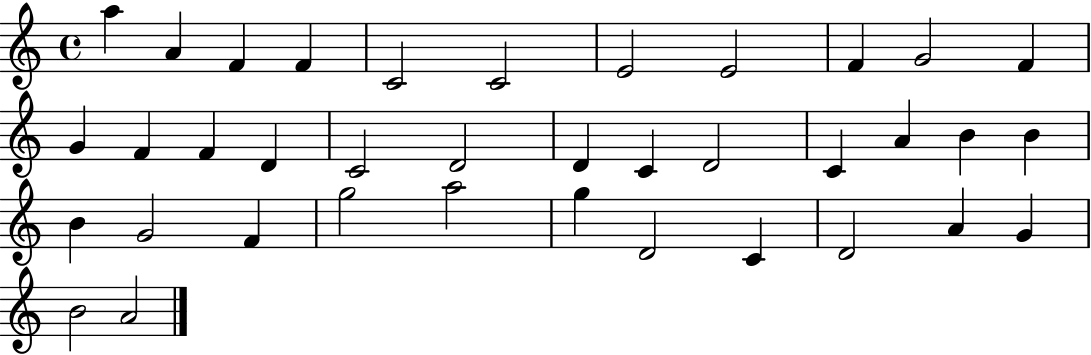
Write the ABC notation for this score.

X:1
T:
M:C
L:1/8
K:C
a2 A2 F2 F2 | C4 C4 | E4 E4 | F2 G4 F2 |
G2 F2 F2 D2 | C4 D4 | D2 C2 D4 | C2 A2 B2 B2 |
B2 G4 F2 | g4 a4 | g2 D4 C2 | D4 A2 G2 |
B4 A4 |]